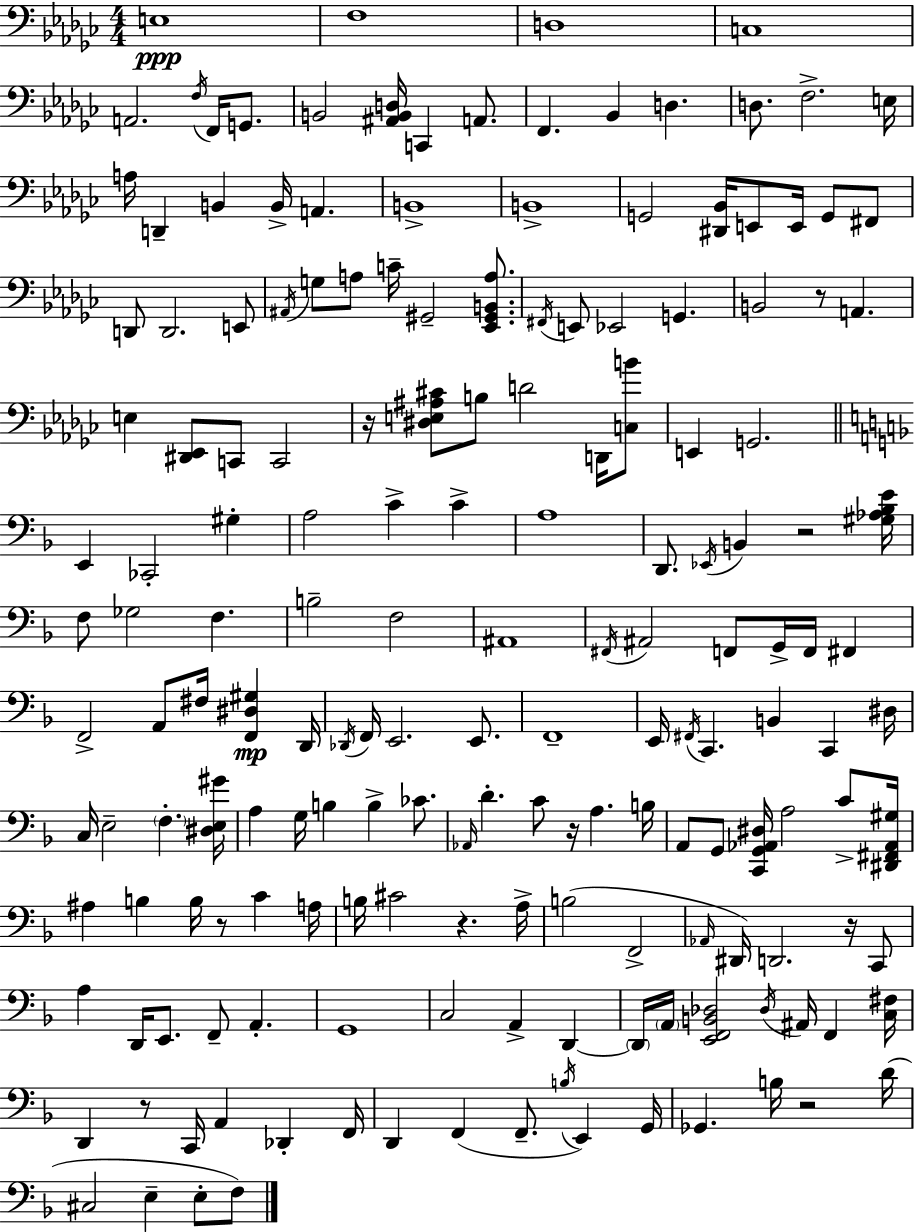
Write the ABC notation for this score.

X:1
T:
M:4/4
L:1/8
K:Ebm clef=bass
!ppp!=E,8 | F,8 | =D,8 | =C,8 |
=A,,6 {/F,/2} F,,/2 =G,,3/2 | =B,,4 [^A,,=B,,=D,]/2 =C,,2 =A,,3/2 | F,,3 B,,2 =D,3 | =D,3/2 !accent!F,6 =E,/2 |
=A,/2 !tenuto!=D,,2 =B,,2 !accent!=B,,/2 =A,,3 | !accent!=B,,8 | !accent!=B,,8 | =G,,4 [^D,,B,,]/2 =E,, =E,,/2 =G,, ^F,, |
=D,, =D,,6 =E,, | {/^A,,/2} =G, =A, !tenuto!=C/2 !tenuto!^G,,4 [E,,^G,,=B,,=A,]3/2 | {/^F,,/2} =E,, _E,,4 =G,,3 | =B,,4 z =A,,3 |
=E,2 [^D,,_E,,] =C,, =C,,4 | z/2 [^D,=E,^A,^C] =B, =D4 =D,,/2 [=C,=B] | =E,,2 =G,,6 ||
K:F clef=bass
E,,2 ._C,,4 .^G,2 | A,4 !accent!C2 !accent!C2 | A,8 | D,,3/2 {/_E,,/2} =B,,2 z4 [^G,_A,_B,=E]/2 |
F, _G,4 F,3 | !tenuto!=B,4 F,4 | ^A,,8 | {/^F,,/2} ^A,,4 =F,, !accent!G,,/2 =F,,/2 ^F,,2 |
!accent!F,,4 A,, ^F,/2 !mp![=F,,^D,^G,]2 =D,,/2 | {/_D,,/2} F,,/2 E,,6 E,,3/2 | !tenuto!F,,8 | E,,/2 {/^F,,/2} C,,3 =B,,2 C,,2 ^D,/2 |
C,/2 !tenuto!E,4 .F,3 [^D,E,^G]/2 | A,2 G,/2 =B,2 !accent!=B,2 _C3/2 | {_A,,/2} .D3 C z/2 =A,3 =B,/2 | A,, G,, [C,,G,,_A,,^D,]/2 =A,4 !accent!C [^D,,^F,,_A,,^G,]/2 |
^A,2 =B,2 =B,/2 z C2 =A,/2 | =B,/2 ^C4 z3 !accent!A,/2 | (=B,4 !accent!F,,4 | {_A,,/2} ^D,,/2) =D,,6 z/2 C,, |
A,2 D,,/2 E,,3/2 !tenuto!F,, .A,,3 | G,,8 | C,4 !accent!A,,2 D,,2- | D,,/2 A,,/2 [E,,F,,=B,,_D,]4 {/_D,/2} ^A,,/2 F,,2 [C,^F,]/2 |
D,,2 z C,,/2 A,,2 ._D,,2 F,,/2 | D,,2 (F,,2 !tenuto!F,,3/2 {/=B,/2} E,,2) G,,/2 | _G,,3 =B,/2 z4 (D/2 | ^C,4 !tenuto!E,2 .E, F,) |]